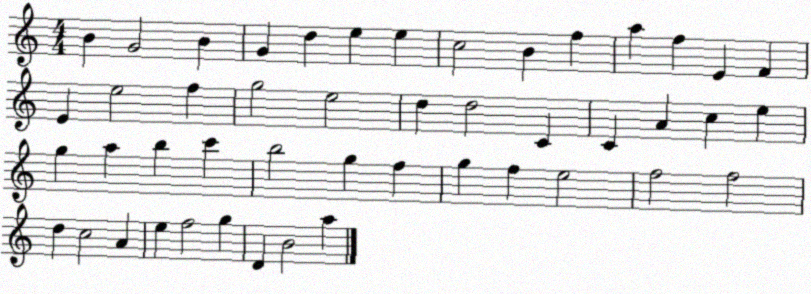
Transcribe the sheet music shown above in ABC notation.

X:1
T:
M:4/4
L:1/8
K:C
B2 G4 B2 | G2 d2 e2 e2 | c4 B2 f2 | a2 f2 E2 F2 |
E2 e4 f2 | g4 e4 | d2 d4 C2 | C2 A2 c2 e2 |
g2 a2 b2 c'2 | b4 g2 f2 | g2 f2 e4 | f4 f4 |
d2 c4 A2 | e2 f4 g2 | D2 B4 a2 |]